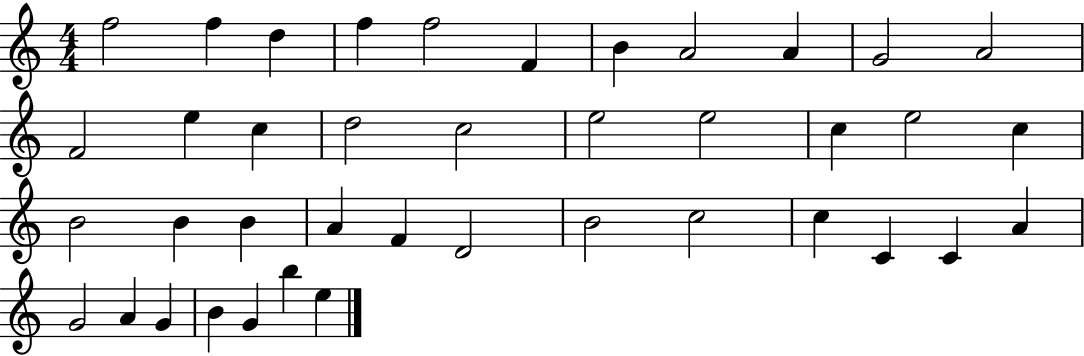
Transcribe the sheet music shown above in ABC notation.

X:1
T:
M:4/4
L:1/8
K:C
f4 f2 d2 | f2 f4 F2 | B2 A4 A2 | G4 A4 |
F4 e2 c2 | d4 c4 | e4 e4 | c2 e4 c2 |
B4 B2 B2 | A2 F2 D4 | B4 c4 | c2 C2 C2 A2 |
G4 A2 G2 | B2 G2 b2 e2 |]